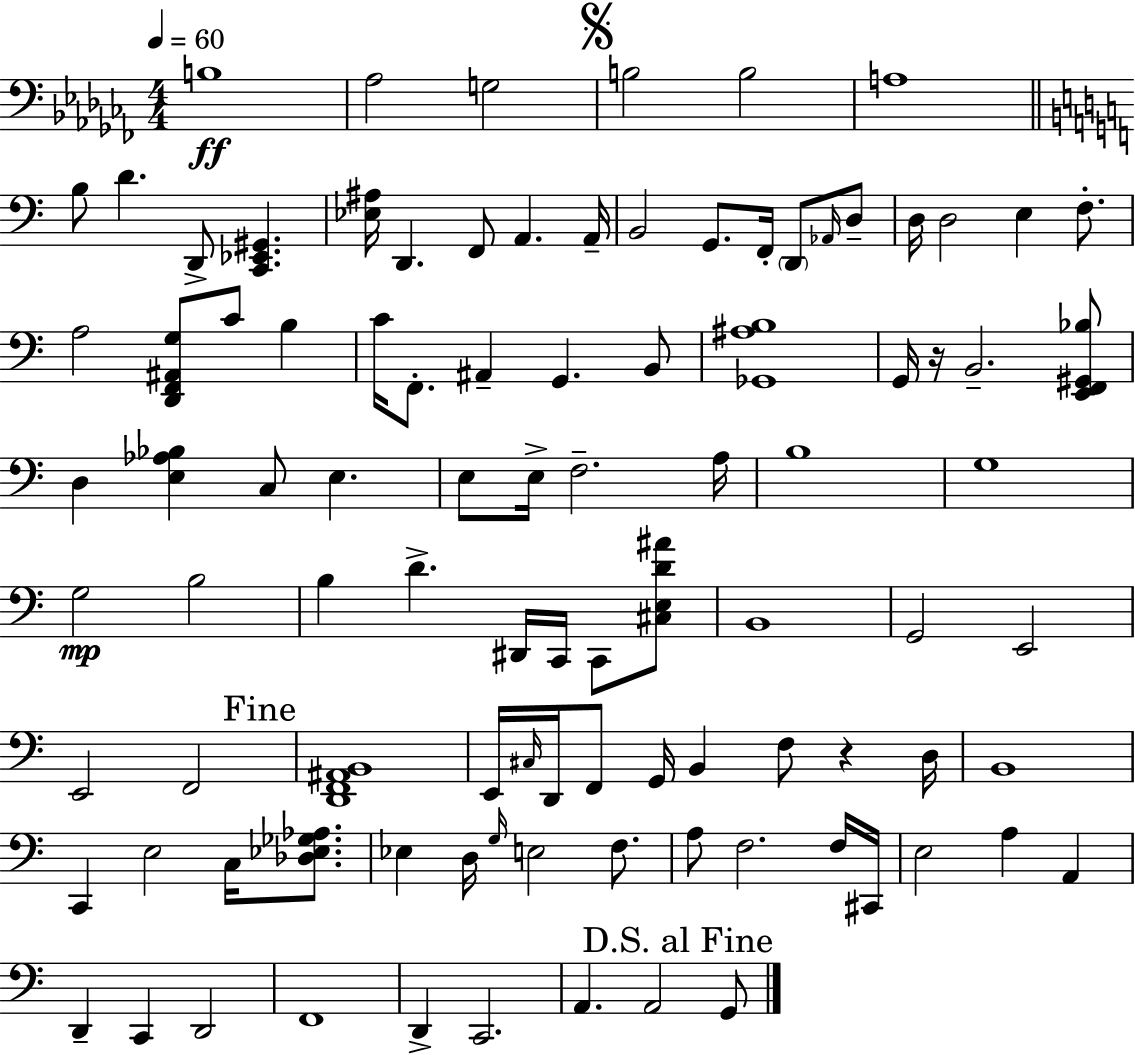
{
  \clef bass
  \numericTimeSignature
  \time 4/4
  \key aes \minor
  \tempo 4 = 60
  b1\ff | aes2 g2 | \mark \markup { \musicglyph "scripts.segno" } b2 b2 | a1 | \break \bar "||" \break \key c \major b8 d'4. d,8-> <c, ees, gis,>4. | <ees ais>16 d,4. f,8 a,4. a,16-- | b,2 g,8. f,16-. \parenthesize d,8 \grace { aes,16 } d8-- | d16 d2 e4 f8.-. | \break a2 <d, f, ais, g>8 c'8 b4 | c'16 f,8.-. ais,4-- g,4. b,8 | <ges, ais b>1 | g,16 r16 b,2.-- <e, f, gis, bes>8 | \break d4 <e aes bes>4 c8 e4. | e8 e16-> f2.-- a16 | b1 | g1 | \break g2\mp b2 | b4 d'4.-> dis,16 c,16 c,8 <cis e d' ais'>8 | b,1 | g,2 e,2 | \break e,2 f,2 | \once \override Score.RehearsalMark.break-visibility = #begin-of-line-invisible \once \override Score.RehearsalMark.self-alignment-X = #RIGHT \mark "Fine" <d, f, ais, b,>1 | e,16 \grace { cis16 } d,16 f,8 g,16 b,4 f8 r4 d16 | b,1 | \break c,4 e2 c16 <des ees ges aes>8. | ees4 d16 \grace { g16 } e2 f8. | a8 f2. f16 cis,16 | e2 a4 a,4 | \break d,4-- c,4 d,2 | f,1 | d,4-> c,2. | a,4. a,2 g,8 | \break \once \override Score.RehearsalMark.break-visibility = #begin-of-line-invisible \once \override Score.RehearsalMark.self-alignment-X = #RIGHT \mark "D.S. al Fine" \bar "|."
}